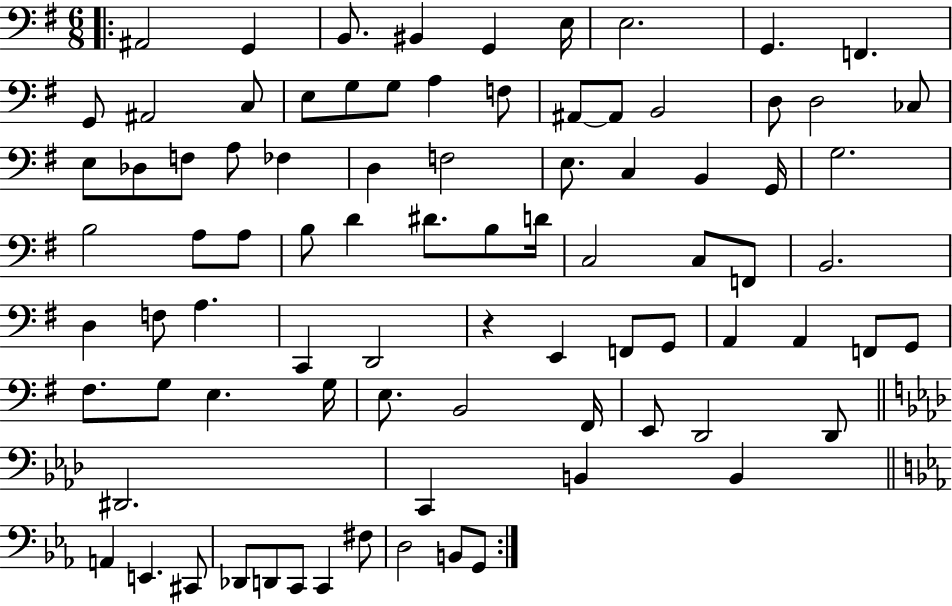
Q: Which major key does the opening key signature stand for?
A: G major